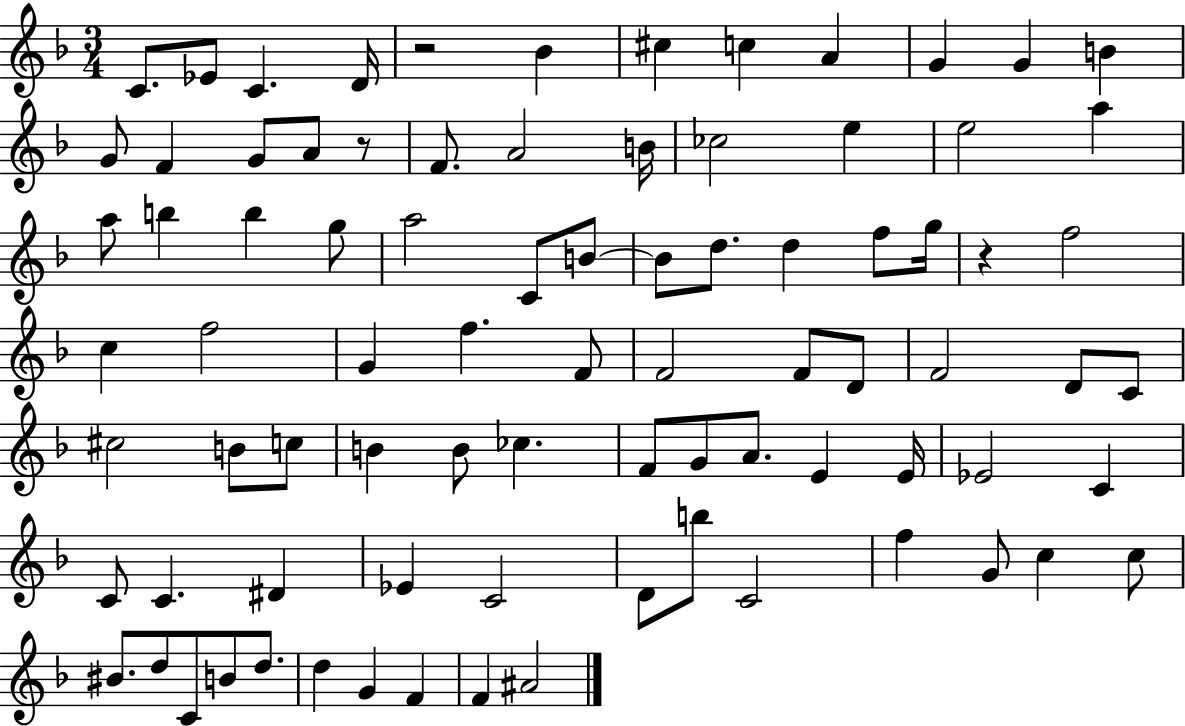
C4/e. Eb4/e C4/q. D4/s R/h Bb4/q C#5/q C5/q A4/q G4/q G4/q B4/q G4/e F4/q G4/e A4/e R/e F4/e. A4/h B4/s Cb5/h E5/q E5/h A5/q A5/e B5/q B5/q G5/e A5/h C4/e B4/e B4/e D5/e. D5/q F5/e G5/s R/q F5/h C5/q F5/h G4/q F5/q. F4/e F4/h F4/e D4/e F4/h D4/e C4/e C#5/h B4/e C5/e B4/q B4/e Cb5/q. F4/e G4/e A4/e. E4/q E4/s Eb4/h C4/q C4/e C4/q. D#4/q Eb4/q C4/h D4/e B5/e C4/h F5/q G4/e C5/q C5/e B#4/e. D5/e C4/e B4/e D5/e. D5/q G4/q F4/q F4/q A#4/h